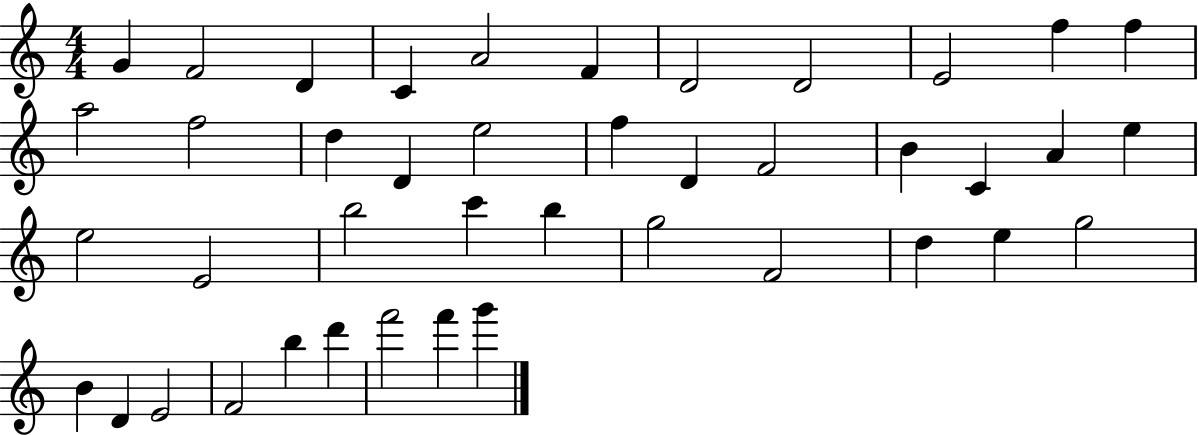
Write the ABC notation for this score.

X:1
T:
M:4/4
L:1/8
K:C
G2 F4 D2 | C2 A4 F2 | D4 D4 | E4 f2 f2 |
a4 f4 | d2 D2 e4 | f2 D2 F4 | B2 C2 A2 e2 |
e4 E4 | b4 c'2 b2 | g4 F4 | d2 e2 g4 |
B2 D2 E4 | F4 b2 d'2 | f'4 f'2 g'2 |]